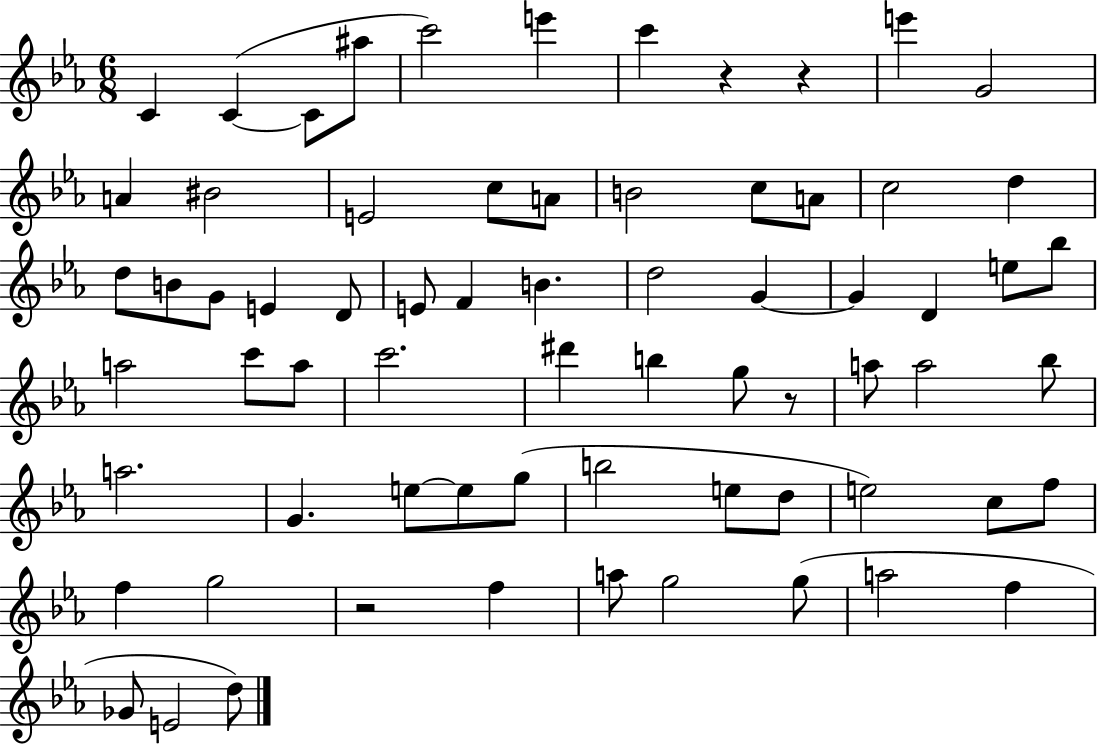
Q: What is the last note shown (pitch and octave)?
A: D5